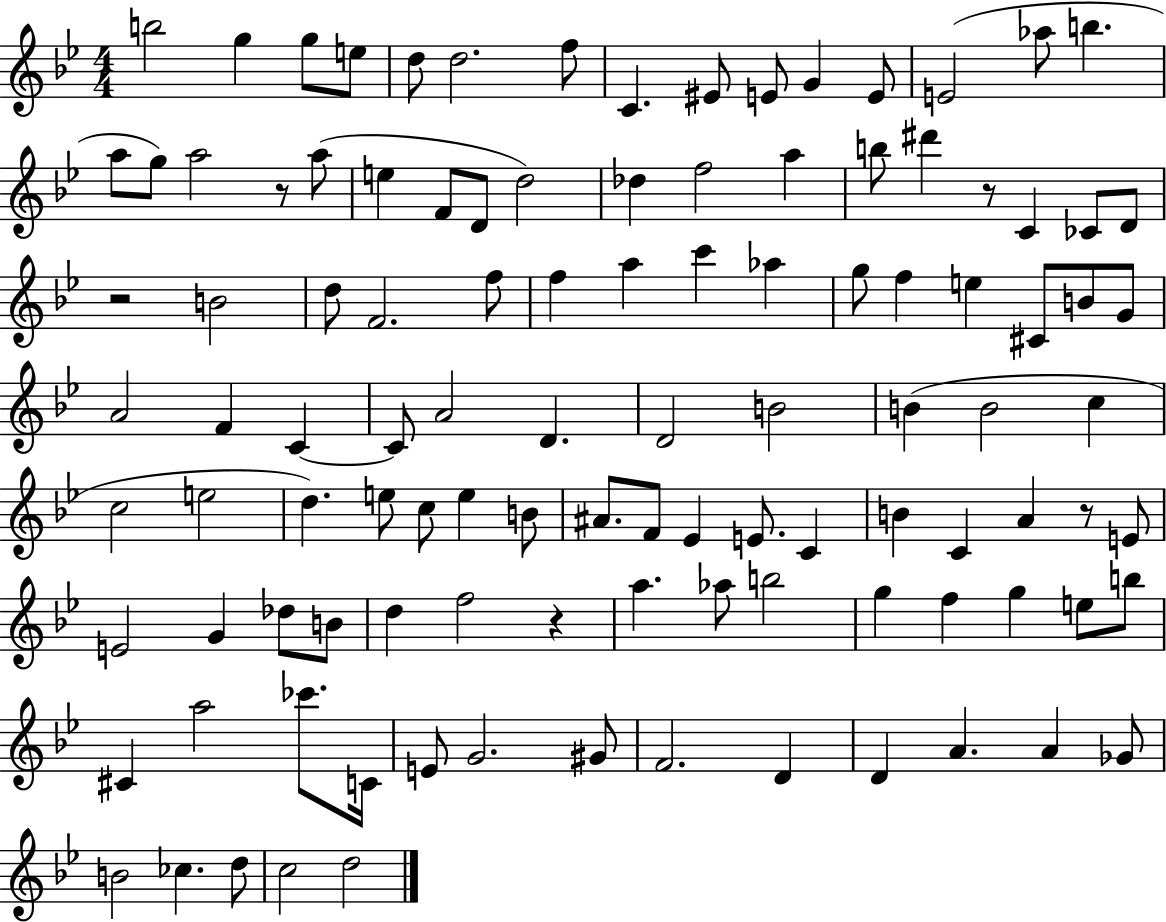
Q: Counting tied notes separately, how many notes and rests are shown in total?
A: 109